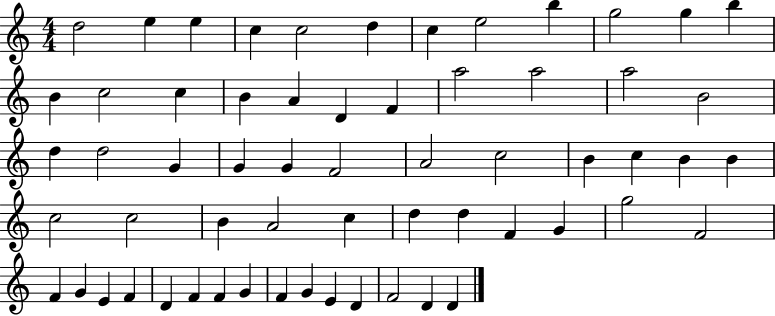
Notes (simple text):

D5/h E5/q E5/q C5/q C5/h D5/q C5/q E5/h B5/q G5/h G5/q B5/q B4/q C5/h C5/q B4/q A4/q D4/q F4/q A5/h A5/h A5/h B4/h D5/q D5/h G4/q G4/q G4/q F4/h A4/h C5/h B4/q C5/q B4/q B4/q C5/h C5/h B4/q A4/h C5/q D5/q D5/q F4/q G4/q G5/h F4/h F4/q G4/q E4/q F4/q D4/q F4/q F4/q G4/q F4/q G4/q E4/q D4/q F4/h D4/q D4/q